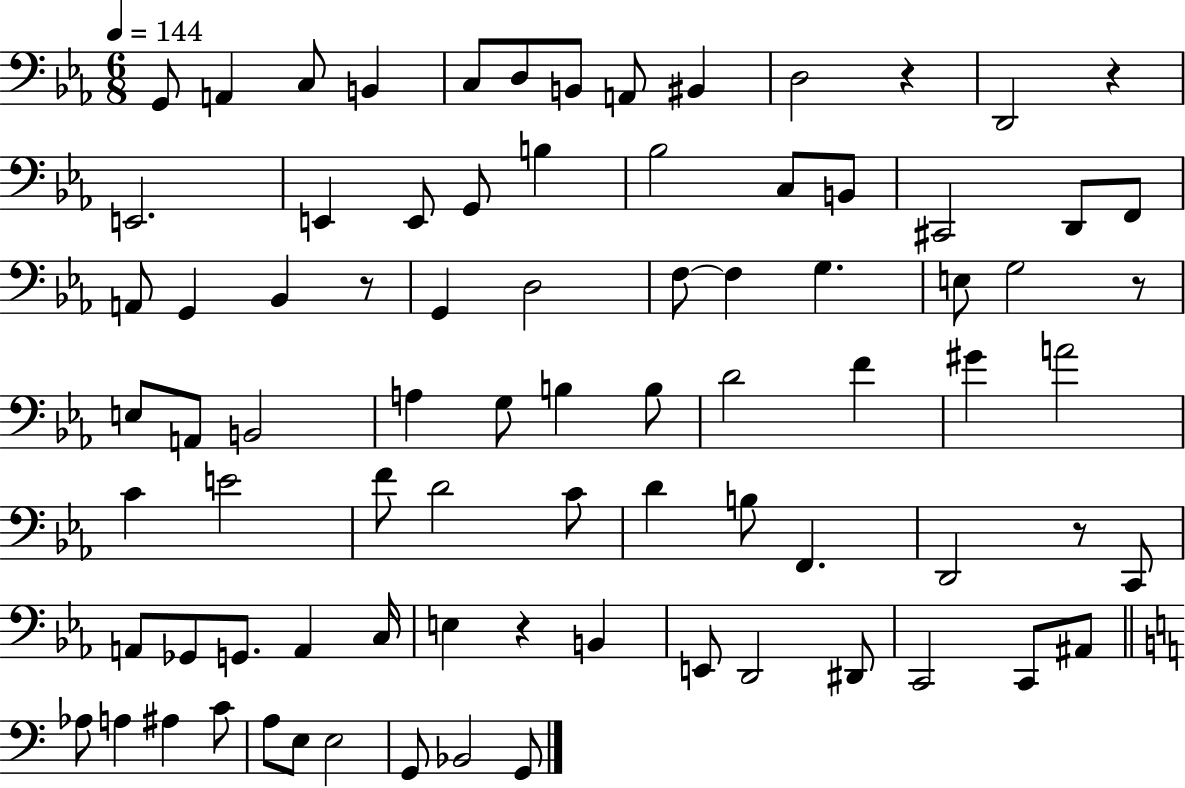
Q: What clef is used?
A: bass